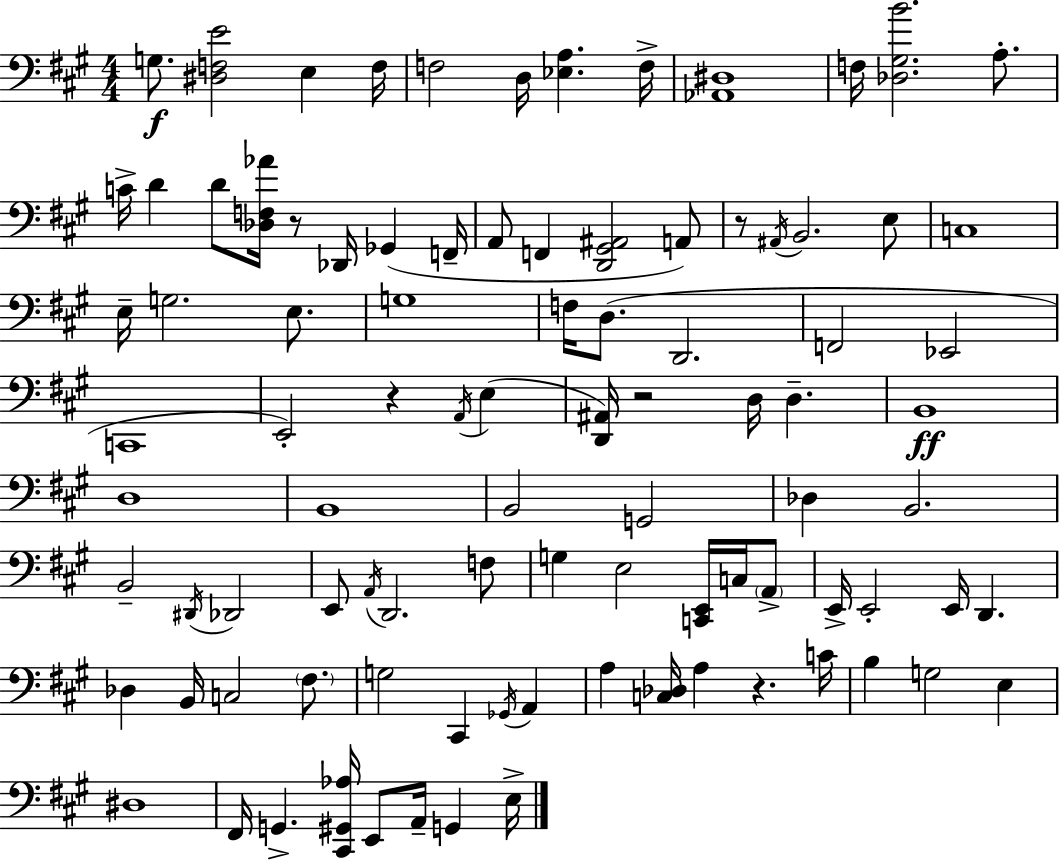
X:1
T:
M:4/4
L:1/8
K:A clef=bass
!f!=G,3/2 [^D,=F,E]4 E,2 =F,/2 | =F,4 D,/2 [_E,A,]3 !accent!=F,/2 | [_A,,^D,]8 | =F,/2 [_D,G,B]6 .A,3/2 |
!accent!=C/2 D2 D [_D,=F,_A]/2 z _D,,/2 (_G,,2 !tenuto!=F,,/2 | A,, =F,,2 [D,,G,,^A,,]4 =A,,) | z {/^A,,/2} B,,6 E, | =C,8 |
!tenuto!E,/2 =G,6 E,3/2 | =G,8 | =F,/2 (D,3/2 D,,6 | =F,,4 _E,,4 |
=C,,8 | .E,,4) z2 {/A,,/2} (E,2 | [D,,^A,,]/2) z4 D,/2 !tenuto!D,3 | !ff!B,,8 |
D,8 | B,,8 | B,,4 =G,,4 | _D,2 B,,6 |
!tenuto!B,,4 {/^D,,/2} _D,,4 | E,, {/A,,/2} D,,6 =F, | =G,2 E,4 [=C,,E,,]/2 =C,/2 !accent!A,, | !accent!E,,/2 .E,,4 E,,/2 D,,3 |
_D,2 B,,/2 =C,4 F,3/2 | =G,4 C,,2 {/_G,,/2} A,,2 | A,2 [=C,_D,]/2 A,2 z3 =C/2 | B,2 =G,4 E,2 |
^D,8 | F,,/2 !accent!=G,,3 [C,,^G,,_A,]/2 E,, !tenuto!=A,,/2 =G,,2 !accent!E,/2 |]